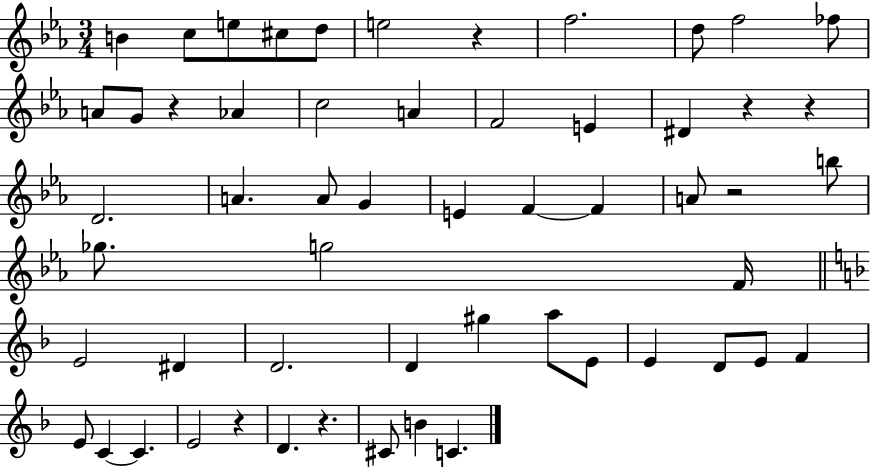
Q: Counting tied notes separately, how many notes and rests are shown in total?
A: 56